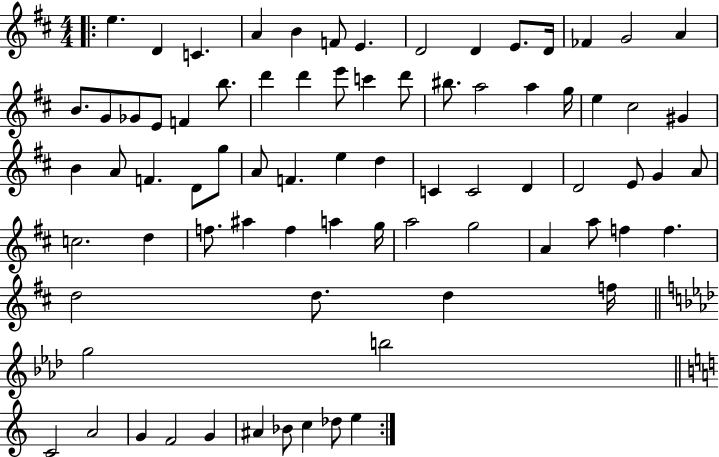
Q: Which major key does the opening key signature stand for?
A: D major